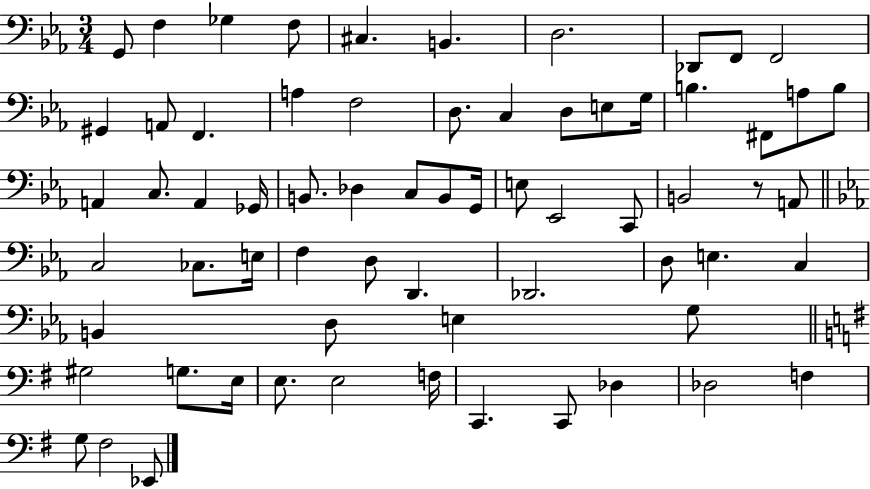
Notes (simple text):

G2/e F3/q Gb3/q F3/e C#3/q. B2/q. D3/h. Db2/e F2/e F2/h G#2/q A2/e F2/q. A3/q F3/h D3/e. C3/q D3/e E3/e G3/s B3/q. F#2/e A3/e B3/e A2/q C3/e. A2/q Gb2/s B2/e. Db3/q C3/e B2/e G2/s E3/e Eb2/h C2/e B2/h R/e A2/e C3/h Cb3/e. E3/s F3/q D3/e D2/q. Db2/h. D3/e E3/q. C3/q B2/q D3/e E3/q G3/e G#3/h G3/e. E3/s E3/e. E3/h F3/s C2/q. C2/e Db3/q Db3/h F3/q G3/e F#3/h Eb2/e